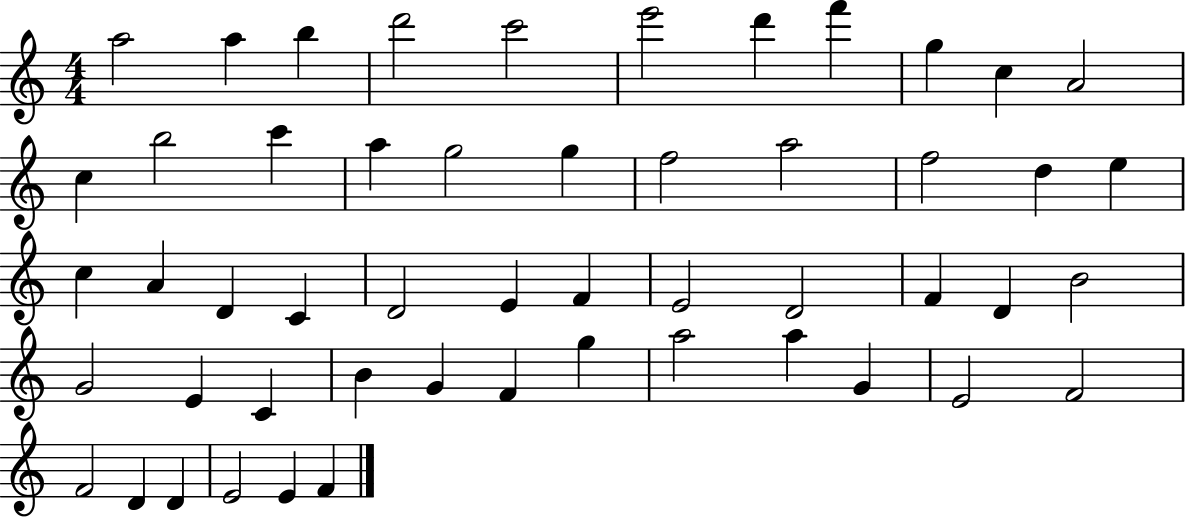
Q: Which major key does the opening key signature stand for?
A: C major